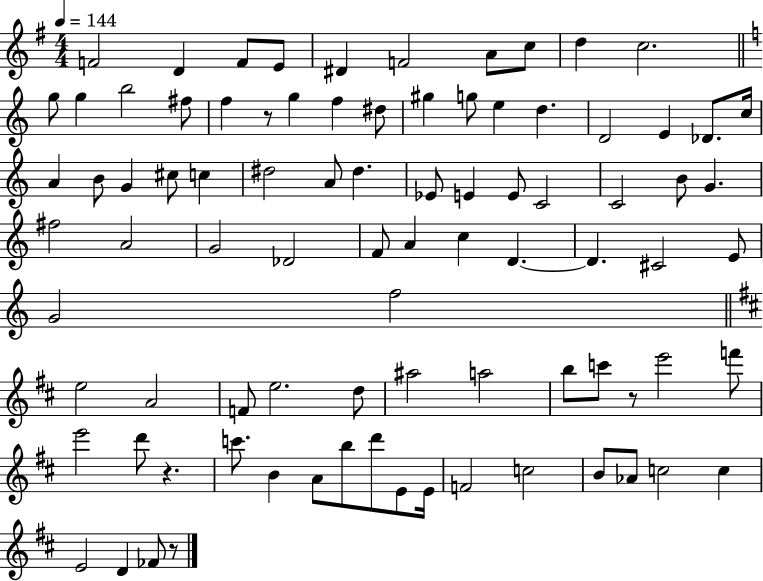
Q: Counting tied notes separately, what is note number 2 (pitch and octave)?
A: D4